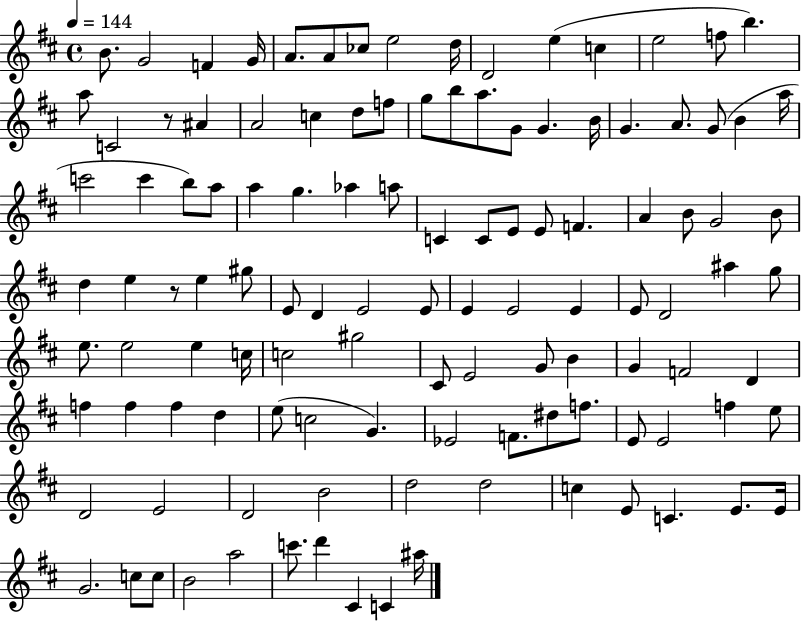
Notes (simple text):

B4/e. G4/h F4/q G4/s A4/e. A4/e Cb5/e E5/h D5/s D4/h E5/q C5/q E5/h F5/e B5/q. A5/e C4/h R/e A#4/q A4/h C5/q D5/e F5/e G5/e B5/e A5/e. G4/e G4/q. B4/s G4/q. A4/e. G4/e B4/q A5/s C6/h C6/q B5/e A5/e A5/q G5/q. Ab5/q A5/e C4/q C4/e E4/e E4/e F4/q. A4/q B4/e G4/h B4/e D5/q E5/q R/e E5/q G#5/e E4/e D4/q E4/h E4/e E4/q E4/h E4/q E4/e D4/h A#5/q G5/e E5/e. E5/h E5/q C5/s C5/h G#5/h C#4/e E4/h G4/e B4/q G4/q F4/h D4/q F5/q F5/q F5/q D5/q E5/e C5/h G4/q. Eb4/h F4/e. D#5/e F5/e. E4/e E4/h F5/q E5/e D4/h E4/h D4/h B4/h D5/h D5/h C5/q E4/e C4/q. E4/e. E4/s G4/h. C5/e C5/e B4/h A5/h C6/e. D6/q C#4/q C4/q A#5/s